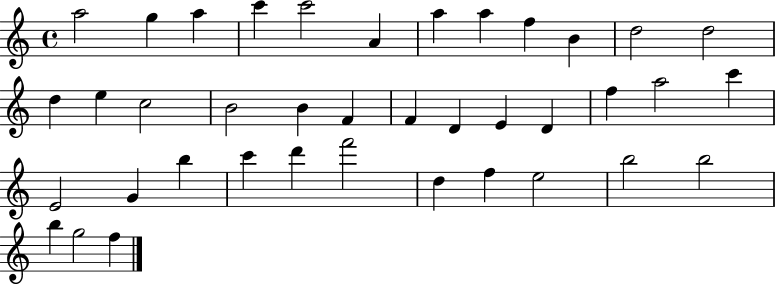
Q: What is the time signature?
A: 4/4